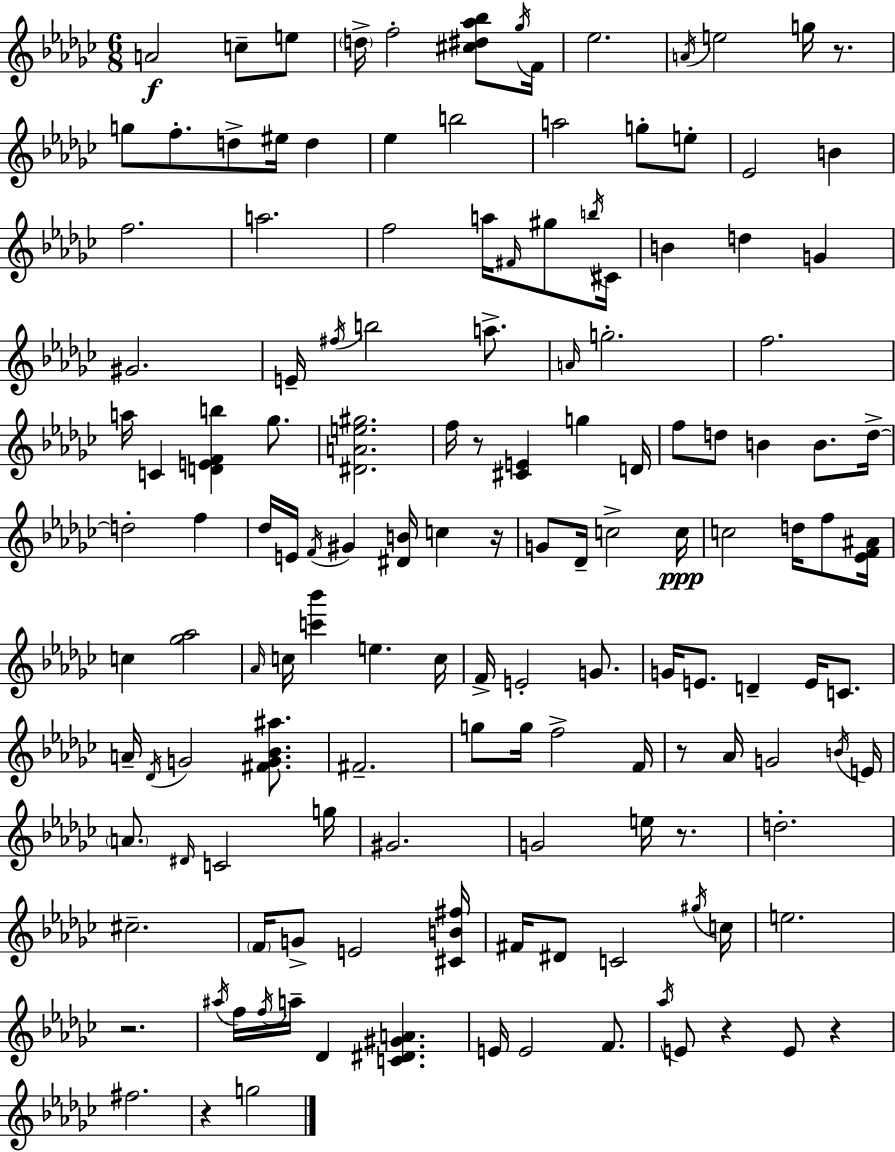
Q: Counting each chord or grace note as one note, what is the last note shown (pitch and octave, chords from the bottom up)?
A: G5